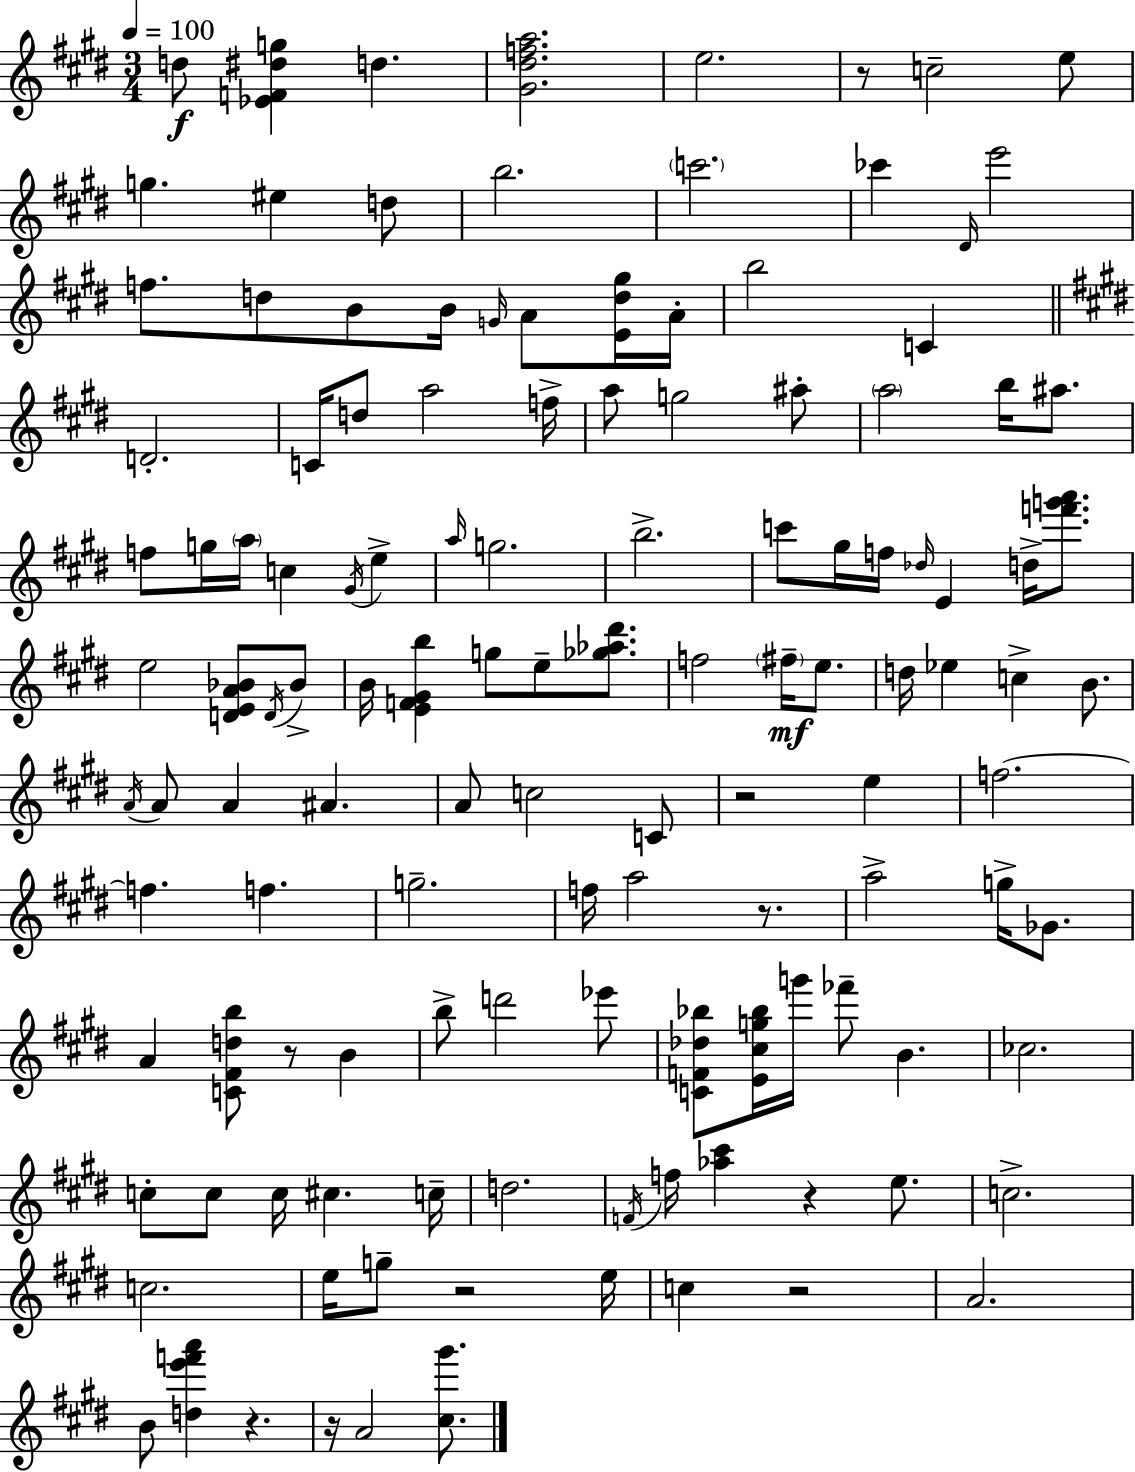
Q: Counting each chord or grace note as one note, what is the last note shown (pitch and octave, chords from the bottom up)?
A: [C#5,G#6]